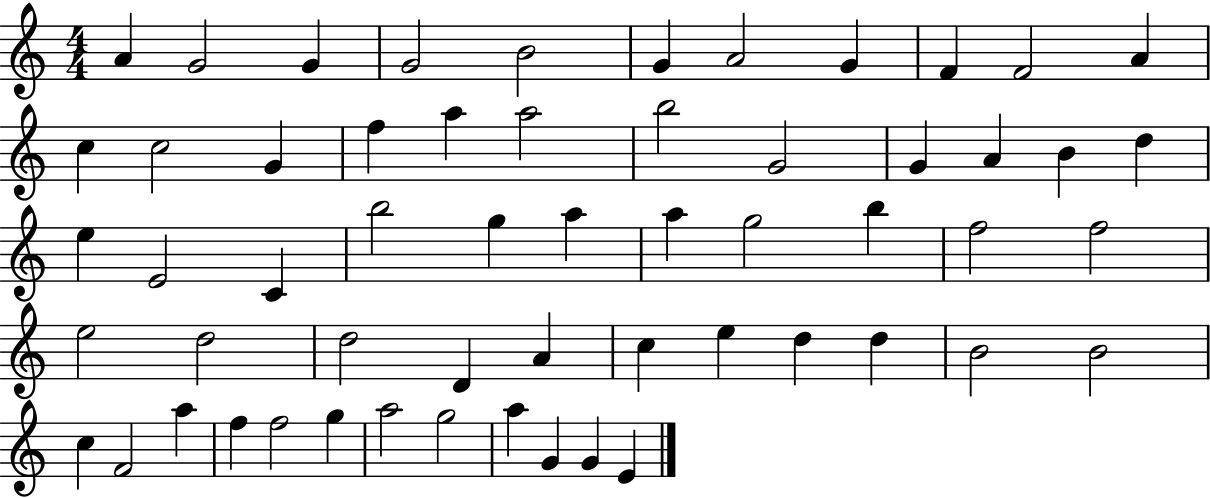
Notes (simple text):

A4/q G4/h G4/q G4/h B4/h G4/q A4/h G4/q F4/q F4/h A4/q C5/q C5/h G4/q F5/q A5/q A5/h B5/h G4/h G4/q A4/q B4/q D5/q E5/q E4/h C4/q B5/h G5/q A5/q A5/q G5/h B5/q F5/h F5/h E5/h D5/h D5/h D4/q A4/q C5/q E5/q D5/q D5/q B4/h B4/h C5/q F4/h A5/q F5/q F5/h G5/q A5/h G5/h A5/q G4/q G4/q E4/q